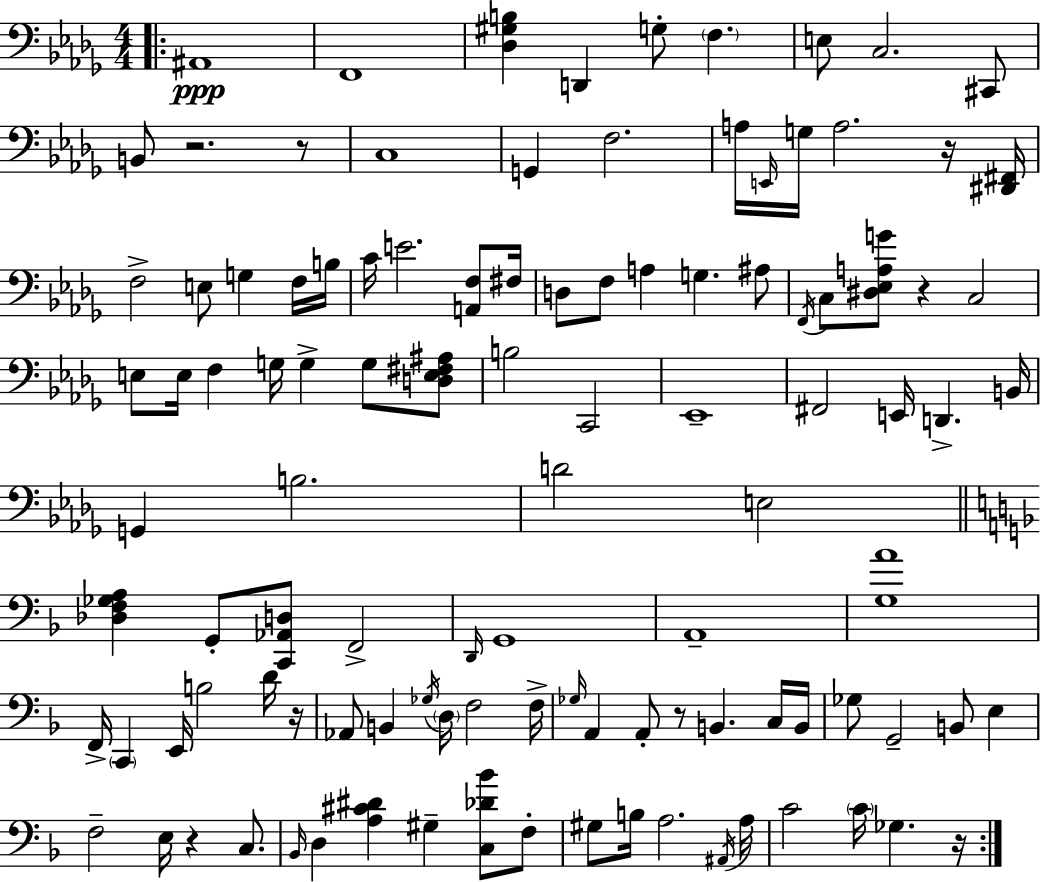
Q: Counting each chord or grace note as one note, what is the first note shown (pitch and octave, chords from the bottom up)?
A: A#2